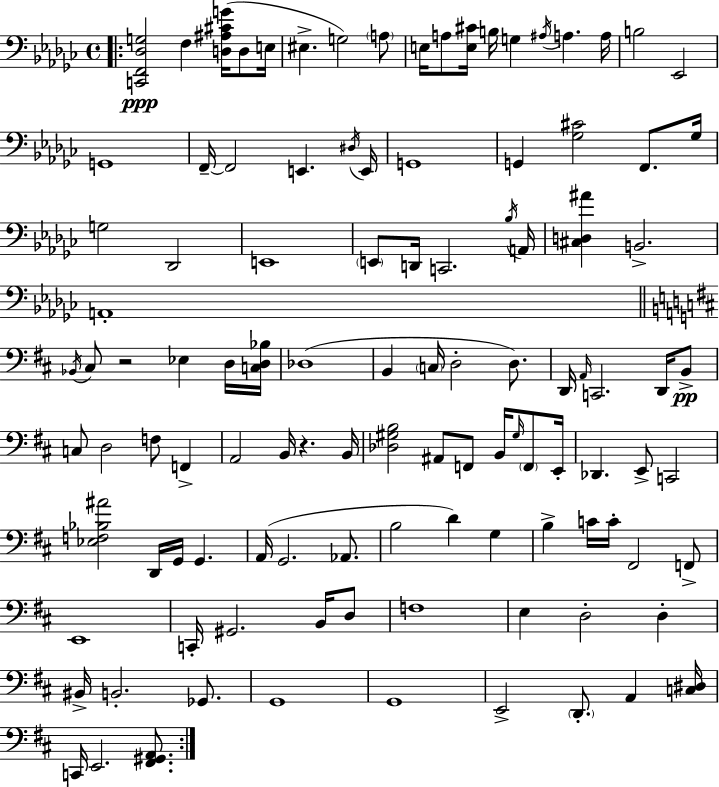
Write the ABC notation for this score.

X:1
T:
M:C
L:1/8
K:Ebm clef=bass
|: !ppp![=C,,F,,D,=G,]4 F,2 ([=D,^A,^C=G]/2 =D, =E,/2 | !accent!^E,3 =G,4) =A, | =E,/2 =A, [=E,^C]/2 =B,/2 =G,2 {/^A,/2} =A,3 =A,/2 | =B,4 E,,4 |
=G,,8 | !tenuto!F,,/2- F,,4 =E,,3 {/^D,/2} =E,,/2 | =G,,8 | =G,,2 [_G,^C]4 F,,3/2 _G,/2 |
=G,4 D,,4 | =E,,8 | =E,, =D,,/2 =C,,6 {/B,/2} =A,,/2 | [^C,=D,^A]2 !accent!=B,,6 |
.=A,,8 ||
K:Bm clef=bass
{/_B,,/2} C, z4 _E,2 D,/2 [=C,D,_B,]/2 | (_D,8 | B,,2 =C,/2 .D,4 D,3/2) | D,,/2 {A,,/2} =C,,6 D,,/2 !pp!!accent!B,, |
=C, D,4 =F, !accent!=F,,2 | A,,4 B,,/2 z3 B,,/2 | [_D,^G,B,]4 ^A,, =F,, B,,/2 {^G,/2} =F,, .E,,/2 | _D,,3 !accent!E,, =C,,4 |
[_E,=F,_B,^A]4 D,,/2 G,,/2 G,,3 | (A,,/2 G,,6 _A,,3/2 | B,4 D2) G,2 | !accent!B,2 =C/2 .=C/2 F,,4 !accent!=F,, |
E,,8 | .=C,,/2 ^G,,6 B,,/2 D, | =F,8 | E,2 .D,4 .D,2 |
!accent!^B,,/2 .=B,,6 _G,,3/2 | G,,8 | G,,8 | !accent!E,,4 .D,,3/2 A,,2 [=C,^D,]/2 |
=C,,/2 E,,6 [F,,^G,,A,,]3/2 :|